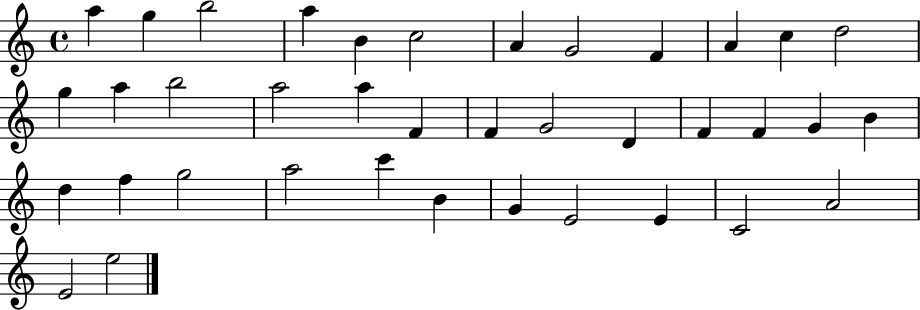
X:1
T:
M:C
L:1/8
K:C
a2 g2 b4 | a2 B2 c4 | A2 G4 F2 | A2 c2 d4 |
g2 a2 b4 | a4 a2 F2 | F2 G4 D2 | F2 F2 G2 B2 |
d2 f2 g4 | a4 c'2 B2 | G2 E4 E2 | C4 A4 |
E4 e4 |]